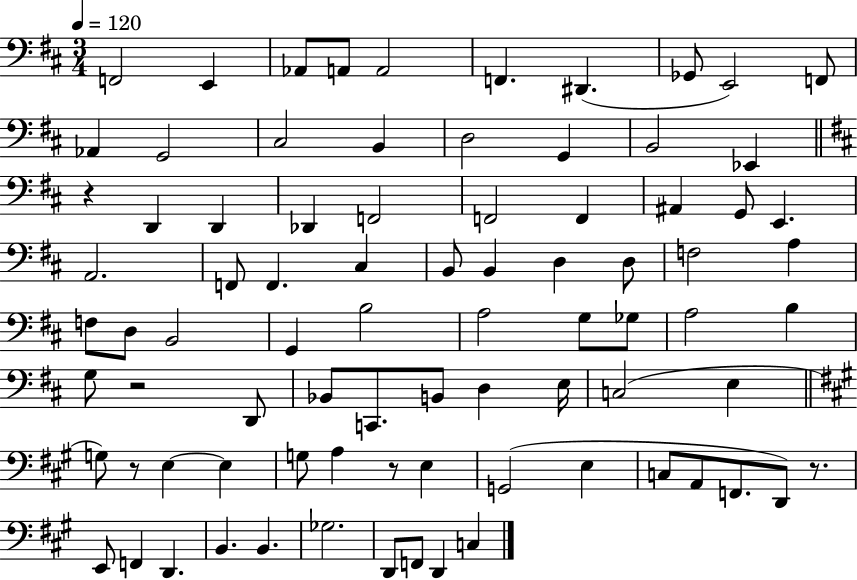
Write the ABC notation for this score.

X:1
T:
M:3/4
L:1/8
Q:1/4=120
K:D clef=bass
=F,,4 E,,2 | _A,, =A,, =A,,4 | =F,,3 (^D,,3 | _G,, E,,4) =F,, |
_A,,2 G,,4 | C,4 B,,2 | D,4 G,,2 | B,,4 _E,,2 ||
K:D clef=bass
z2 D,,2 D,,2 | _D,,2 =F,,4 | =F,,4 =F,,2 | ^A,,2 G,, E,,3 |
A,,6 | =F,, =F,,3 C,2 | B,, B,,2 D,2 D, | =F,4 A,2 |
=F, D, B,,4 | G,,2 B,4 | A,4 G, _G, | A,4 B,2 |
G, z4 D,, | _B,, =C,,3/2 =B,, D,2 E,/2 | (=C,4 E,2 ||
K:A clef=bass
=G,) z E,2- E,2 | =G, A,2 z E,2 | (=G,,4 E,2 | =C, A,, =F,,3/2 D,,) z3/2 |
E,, =F,,2 D,,3 | B,,3 B,,3 | _G,6 | D,, =F,, D,,2 =C,2 |]